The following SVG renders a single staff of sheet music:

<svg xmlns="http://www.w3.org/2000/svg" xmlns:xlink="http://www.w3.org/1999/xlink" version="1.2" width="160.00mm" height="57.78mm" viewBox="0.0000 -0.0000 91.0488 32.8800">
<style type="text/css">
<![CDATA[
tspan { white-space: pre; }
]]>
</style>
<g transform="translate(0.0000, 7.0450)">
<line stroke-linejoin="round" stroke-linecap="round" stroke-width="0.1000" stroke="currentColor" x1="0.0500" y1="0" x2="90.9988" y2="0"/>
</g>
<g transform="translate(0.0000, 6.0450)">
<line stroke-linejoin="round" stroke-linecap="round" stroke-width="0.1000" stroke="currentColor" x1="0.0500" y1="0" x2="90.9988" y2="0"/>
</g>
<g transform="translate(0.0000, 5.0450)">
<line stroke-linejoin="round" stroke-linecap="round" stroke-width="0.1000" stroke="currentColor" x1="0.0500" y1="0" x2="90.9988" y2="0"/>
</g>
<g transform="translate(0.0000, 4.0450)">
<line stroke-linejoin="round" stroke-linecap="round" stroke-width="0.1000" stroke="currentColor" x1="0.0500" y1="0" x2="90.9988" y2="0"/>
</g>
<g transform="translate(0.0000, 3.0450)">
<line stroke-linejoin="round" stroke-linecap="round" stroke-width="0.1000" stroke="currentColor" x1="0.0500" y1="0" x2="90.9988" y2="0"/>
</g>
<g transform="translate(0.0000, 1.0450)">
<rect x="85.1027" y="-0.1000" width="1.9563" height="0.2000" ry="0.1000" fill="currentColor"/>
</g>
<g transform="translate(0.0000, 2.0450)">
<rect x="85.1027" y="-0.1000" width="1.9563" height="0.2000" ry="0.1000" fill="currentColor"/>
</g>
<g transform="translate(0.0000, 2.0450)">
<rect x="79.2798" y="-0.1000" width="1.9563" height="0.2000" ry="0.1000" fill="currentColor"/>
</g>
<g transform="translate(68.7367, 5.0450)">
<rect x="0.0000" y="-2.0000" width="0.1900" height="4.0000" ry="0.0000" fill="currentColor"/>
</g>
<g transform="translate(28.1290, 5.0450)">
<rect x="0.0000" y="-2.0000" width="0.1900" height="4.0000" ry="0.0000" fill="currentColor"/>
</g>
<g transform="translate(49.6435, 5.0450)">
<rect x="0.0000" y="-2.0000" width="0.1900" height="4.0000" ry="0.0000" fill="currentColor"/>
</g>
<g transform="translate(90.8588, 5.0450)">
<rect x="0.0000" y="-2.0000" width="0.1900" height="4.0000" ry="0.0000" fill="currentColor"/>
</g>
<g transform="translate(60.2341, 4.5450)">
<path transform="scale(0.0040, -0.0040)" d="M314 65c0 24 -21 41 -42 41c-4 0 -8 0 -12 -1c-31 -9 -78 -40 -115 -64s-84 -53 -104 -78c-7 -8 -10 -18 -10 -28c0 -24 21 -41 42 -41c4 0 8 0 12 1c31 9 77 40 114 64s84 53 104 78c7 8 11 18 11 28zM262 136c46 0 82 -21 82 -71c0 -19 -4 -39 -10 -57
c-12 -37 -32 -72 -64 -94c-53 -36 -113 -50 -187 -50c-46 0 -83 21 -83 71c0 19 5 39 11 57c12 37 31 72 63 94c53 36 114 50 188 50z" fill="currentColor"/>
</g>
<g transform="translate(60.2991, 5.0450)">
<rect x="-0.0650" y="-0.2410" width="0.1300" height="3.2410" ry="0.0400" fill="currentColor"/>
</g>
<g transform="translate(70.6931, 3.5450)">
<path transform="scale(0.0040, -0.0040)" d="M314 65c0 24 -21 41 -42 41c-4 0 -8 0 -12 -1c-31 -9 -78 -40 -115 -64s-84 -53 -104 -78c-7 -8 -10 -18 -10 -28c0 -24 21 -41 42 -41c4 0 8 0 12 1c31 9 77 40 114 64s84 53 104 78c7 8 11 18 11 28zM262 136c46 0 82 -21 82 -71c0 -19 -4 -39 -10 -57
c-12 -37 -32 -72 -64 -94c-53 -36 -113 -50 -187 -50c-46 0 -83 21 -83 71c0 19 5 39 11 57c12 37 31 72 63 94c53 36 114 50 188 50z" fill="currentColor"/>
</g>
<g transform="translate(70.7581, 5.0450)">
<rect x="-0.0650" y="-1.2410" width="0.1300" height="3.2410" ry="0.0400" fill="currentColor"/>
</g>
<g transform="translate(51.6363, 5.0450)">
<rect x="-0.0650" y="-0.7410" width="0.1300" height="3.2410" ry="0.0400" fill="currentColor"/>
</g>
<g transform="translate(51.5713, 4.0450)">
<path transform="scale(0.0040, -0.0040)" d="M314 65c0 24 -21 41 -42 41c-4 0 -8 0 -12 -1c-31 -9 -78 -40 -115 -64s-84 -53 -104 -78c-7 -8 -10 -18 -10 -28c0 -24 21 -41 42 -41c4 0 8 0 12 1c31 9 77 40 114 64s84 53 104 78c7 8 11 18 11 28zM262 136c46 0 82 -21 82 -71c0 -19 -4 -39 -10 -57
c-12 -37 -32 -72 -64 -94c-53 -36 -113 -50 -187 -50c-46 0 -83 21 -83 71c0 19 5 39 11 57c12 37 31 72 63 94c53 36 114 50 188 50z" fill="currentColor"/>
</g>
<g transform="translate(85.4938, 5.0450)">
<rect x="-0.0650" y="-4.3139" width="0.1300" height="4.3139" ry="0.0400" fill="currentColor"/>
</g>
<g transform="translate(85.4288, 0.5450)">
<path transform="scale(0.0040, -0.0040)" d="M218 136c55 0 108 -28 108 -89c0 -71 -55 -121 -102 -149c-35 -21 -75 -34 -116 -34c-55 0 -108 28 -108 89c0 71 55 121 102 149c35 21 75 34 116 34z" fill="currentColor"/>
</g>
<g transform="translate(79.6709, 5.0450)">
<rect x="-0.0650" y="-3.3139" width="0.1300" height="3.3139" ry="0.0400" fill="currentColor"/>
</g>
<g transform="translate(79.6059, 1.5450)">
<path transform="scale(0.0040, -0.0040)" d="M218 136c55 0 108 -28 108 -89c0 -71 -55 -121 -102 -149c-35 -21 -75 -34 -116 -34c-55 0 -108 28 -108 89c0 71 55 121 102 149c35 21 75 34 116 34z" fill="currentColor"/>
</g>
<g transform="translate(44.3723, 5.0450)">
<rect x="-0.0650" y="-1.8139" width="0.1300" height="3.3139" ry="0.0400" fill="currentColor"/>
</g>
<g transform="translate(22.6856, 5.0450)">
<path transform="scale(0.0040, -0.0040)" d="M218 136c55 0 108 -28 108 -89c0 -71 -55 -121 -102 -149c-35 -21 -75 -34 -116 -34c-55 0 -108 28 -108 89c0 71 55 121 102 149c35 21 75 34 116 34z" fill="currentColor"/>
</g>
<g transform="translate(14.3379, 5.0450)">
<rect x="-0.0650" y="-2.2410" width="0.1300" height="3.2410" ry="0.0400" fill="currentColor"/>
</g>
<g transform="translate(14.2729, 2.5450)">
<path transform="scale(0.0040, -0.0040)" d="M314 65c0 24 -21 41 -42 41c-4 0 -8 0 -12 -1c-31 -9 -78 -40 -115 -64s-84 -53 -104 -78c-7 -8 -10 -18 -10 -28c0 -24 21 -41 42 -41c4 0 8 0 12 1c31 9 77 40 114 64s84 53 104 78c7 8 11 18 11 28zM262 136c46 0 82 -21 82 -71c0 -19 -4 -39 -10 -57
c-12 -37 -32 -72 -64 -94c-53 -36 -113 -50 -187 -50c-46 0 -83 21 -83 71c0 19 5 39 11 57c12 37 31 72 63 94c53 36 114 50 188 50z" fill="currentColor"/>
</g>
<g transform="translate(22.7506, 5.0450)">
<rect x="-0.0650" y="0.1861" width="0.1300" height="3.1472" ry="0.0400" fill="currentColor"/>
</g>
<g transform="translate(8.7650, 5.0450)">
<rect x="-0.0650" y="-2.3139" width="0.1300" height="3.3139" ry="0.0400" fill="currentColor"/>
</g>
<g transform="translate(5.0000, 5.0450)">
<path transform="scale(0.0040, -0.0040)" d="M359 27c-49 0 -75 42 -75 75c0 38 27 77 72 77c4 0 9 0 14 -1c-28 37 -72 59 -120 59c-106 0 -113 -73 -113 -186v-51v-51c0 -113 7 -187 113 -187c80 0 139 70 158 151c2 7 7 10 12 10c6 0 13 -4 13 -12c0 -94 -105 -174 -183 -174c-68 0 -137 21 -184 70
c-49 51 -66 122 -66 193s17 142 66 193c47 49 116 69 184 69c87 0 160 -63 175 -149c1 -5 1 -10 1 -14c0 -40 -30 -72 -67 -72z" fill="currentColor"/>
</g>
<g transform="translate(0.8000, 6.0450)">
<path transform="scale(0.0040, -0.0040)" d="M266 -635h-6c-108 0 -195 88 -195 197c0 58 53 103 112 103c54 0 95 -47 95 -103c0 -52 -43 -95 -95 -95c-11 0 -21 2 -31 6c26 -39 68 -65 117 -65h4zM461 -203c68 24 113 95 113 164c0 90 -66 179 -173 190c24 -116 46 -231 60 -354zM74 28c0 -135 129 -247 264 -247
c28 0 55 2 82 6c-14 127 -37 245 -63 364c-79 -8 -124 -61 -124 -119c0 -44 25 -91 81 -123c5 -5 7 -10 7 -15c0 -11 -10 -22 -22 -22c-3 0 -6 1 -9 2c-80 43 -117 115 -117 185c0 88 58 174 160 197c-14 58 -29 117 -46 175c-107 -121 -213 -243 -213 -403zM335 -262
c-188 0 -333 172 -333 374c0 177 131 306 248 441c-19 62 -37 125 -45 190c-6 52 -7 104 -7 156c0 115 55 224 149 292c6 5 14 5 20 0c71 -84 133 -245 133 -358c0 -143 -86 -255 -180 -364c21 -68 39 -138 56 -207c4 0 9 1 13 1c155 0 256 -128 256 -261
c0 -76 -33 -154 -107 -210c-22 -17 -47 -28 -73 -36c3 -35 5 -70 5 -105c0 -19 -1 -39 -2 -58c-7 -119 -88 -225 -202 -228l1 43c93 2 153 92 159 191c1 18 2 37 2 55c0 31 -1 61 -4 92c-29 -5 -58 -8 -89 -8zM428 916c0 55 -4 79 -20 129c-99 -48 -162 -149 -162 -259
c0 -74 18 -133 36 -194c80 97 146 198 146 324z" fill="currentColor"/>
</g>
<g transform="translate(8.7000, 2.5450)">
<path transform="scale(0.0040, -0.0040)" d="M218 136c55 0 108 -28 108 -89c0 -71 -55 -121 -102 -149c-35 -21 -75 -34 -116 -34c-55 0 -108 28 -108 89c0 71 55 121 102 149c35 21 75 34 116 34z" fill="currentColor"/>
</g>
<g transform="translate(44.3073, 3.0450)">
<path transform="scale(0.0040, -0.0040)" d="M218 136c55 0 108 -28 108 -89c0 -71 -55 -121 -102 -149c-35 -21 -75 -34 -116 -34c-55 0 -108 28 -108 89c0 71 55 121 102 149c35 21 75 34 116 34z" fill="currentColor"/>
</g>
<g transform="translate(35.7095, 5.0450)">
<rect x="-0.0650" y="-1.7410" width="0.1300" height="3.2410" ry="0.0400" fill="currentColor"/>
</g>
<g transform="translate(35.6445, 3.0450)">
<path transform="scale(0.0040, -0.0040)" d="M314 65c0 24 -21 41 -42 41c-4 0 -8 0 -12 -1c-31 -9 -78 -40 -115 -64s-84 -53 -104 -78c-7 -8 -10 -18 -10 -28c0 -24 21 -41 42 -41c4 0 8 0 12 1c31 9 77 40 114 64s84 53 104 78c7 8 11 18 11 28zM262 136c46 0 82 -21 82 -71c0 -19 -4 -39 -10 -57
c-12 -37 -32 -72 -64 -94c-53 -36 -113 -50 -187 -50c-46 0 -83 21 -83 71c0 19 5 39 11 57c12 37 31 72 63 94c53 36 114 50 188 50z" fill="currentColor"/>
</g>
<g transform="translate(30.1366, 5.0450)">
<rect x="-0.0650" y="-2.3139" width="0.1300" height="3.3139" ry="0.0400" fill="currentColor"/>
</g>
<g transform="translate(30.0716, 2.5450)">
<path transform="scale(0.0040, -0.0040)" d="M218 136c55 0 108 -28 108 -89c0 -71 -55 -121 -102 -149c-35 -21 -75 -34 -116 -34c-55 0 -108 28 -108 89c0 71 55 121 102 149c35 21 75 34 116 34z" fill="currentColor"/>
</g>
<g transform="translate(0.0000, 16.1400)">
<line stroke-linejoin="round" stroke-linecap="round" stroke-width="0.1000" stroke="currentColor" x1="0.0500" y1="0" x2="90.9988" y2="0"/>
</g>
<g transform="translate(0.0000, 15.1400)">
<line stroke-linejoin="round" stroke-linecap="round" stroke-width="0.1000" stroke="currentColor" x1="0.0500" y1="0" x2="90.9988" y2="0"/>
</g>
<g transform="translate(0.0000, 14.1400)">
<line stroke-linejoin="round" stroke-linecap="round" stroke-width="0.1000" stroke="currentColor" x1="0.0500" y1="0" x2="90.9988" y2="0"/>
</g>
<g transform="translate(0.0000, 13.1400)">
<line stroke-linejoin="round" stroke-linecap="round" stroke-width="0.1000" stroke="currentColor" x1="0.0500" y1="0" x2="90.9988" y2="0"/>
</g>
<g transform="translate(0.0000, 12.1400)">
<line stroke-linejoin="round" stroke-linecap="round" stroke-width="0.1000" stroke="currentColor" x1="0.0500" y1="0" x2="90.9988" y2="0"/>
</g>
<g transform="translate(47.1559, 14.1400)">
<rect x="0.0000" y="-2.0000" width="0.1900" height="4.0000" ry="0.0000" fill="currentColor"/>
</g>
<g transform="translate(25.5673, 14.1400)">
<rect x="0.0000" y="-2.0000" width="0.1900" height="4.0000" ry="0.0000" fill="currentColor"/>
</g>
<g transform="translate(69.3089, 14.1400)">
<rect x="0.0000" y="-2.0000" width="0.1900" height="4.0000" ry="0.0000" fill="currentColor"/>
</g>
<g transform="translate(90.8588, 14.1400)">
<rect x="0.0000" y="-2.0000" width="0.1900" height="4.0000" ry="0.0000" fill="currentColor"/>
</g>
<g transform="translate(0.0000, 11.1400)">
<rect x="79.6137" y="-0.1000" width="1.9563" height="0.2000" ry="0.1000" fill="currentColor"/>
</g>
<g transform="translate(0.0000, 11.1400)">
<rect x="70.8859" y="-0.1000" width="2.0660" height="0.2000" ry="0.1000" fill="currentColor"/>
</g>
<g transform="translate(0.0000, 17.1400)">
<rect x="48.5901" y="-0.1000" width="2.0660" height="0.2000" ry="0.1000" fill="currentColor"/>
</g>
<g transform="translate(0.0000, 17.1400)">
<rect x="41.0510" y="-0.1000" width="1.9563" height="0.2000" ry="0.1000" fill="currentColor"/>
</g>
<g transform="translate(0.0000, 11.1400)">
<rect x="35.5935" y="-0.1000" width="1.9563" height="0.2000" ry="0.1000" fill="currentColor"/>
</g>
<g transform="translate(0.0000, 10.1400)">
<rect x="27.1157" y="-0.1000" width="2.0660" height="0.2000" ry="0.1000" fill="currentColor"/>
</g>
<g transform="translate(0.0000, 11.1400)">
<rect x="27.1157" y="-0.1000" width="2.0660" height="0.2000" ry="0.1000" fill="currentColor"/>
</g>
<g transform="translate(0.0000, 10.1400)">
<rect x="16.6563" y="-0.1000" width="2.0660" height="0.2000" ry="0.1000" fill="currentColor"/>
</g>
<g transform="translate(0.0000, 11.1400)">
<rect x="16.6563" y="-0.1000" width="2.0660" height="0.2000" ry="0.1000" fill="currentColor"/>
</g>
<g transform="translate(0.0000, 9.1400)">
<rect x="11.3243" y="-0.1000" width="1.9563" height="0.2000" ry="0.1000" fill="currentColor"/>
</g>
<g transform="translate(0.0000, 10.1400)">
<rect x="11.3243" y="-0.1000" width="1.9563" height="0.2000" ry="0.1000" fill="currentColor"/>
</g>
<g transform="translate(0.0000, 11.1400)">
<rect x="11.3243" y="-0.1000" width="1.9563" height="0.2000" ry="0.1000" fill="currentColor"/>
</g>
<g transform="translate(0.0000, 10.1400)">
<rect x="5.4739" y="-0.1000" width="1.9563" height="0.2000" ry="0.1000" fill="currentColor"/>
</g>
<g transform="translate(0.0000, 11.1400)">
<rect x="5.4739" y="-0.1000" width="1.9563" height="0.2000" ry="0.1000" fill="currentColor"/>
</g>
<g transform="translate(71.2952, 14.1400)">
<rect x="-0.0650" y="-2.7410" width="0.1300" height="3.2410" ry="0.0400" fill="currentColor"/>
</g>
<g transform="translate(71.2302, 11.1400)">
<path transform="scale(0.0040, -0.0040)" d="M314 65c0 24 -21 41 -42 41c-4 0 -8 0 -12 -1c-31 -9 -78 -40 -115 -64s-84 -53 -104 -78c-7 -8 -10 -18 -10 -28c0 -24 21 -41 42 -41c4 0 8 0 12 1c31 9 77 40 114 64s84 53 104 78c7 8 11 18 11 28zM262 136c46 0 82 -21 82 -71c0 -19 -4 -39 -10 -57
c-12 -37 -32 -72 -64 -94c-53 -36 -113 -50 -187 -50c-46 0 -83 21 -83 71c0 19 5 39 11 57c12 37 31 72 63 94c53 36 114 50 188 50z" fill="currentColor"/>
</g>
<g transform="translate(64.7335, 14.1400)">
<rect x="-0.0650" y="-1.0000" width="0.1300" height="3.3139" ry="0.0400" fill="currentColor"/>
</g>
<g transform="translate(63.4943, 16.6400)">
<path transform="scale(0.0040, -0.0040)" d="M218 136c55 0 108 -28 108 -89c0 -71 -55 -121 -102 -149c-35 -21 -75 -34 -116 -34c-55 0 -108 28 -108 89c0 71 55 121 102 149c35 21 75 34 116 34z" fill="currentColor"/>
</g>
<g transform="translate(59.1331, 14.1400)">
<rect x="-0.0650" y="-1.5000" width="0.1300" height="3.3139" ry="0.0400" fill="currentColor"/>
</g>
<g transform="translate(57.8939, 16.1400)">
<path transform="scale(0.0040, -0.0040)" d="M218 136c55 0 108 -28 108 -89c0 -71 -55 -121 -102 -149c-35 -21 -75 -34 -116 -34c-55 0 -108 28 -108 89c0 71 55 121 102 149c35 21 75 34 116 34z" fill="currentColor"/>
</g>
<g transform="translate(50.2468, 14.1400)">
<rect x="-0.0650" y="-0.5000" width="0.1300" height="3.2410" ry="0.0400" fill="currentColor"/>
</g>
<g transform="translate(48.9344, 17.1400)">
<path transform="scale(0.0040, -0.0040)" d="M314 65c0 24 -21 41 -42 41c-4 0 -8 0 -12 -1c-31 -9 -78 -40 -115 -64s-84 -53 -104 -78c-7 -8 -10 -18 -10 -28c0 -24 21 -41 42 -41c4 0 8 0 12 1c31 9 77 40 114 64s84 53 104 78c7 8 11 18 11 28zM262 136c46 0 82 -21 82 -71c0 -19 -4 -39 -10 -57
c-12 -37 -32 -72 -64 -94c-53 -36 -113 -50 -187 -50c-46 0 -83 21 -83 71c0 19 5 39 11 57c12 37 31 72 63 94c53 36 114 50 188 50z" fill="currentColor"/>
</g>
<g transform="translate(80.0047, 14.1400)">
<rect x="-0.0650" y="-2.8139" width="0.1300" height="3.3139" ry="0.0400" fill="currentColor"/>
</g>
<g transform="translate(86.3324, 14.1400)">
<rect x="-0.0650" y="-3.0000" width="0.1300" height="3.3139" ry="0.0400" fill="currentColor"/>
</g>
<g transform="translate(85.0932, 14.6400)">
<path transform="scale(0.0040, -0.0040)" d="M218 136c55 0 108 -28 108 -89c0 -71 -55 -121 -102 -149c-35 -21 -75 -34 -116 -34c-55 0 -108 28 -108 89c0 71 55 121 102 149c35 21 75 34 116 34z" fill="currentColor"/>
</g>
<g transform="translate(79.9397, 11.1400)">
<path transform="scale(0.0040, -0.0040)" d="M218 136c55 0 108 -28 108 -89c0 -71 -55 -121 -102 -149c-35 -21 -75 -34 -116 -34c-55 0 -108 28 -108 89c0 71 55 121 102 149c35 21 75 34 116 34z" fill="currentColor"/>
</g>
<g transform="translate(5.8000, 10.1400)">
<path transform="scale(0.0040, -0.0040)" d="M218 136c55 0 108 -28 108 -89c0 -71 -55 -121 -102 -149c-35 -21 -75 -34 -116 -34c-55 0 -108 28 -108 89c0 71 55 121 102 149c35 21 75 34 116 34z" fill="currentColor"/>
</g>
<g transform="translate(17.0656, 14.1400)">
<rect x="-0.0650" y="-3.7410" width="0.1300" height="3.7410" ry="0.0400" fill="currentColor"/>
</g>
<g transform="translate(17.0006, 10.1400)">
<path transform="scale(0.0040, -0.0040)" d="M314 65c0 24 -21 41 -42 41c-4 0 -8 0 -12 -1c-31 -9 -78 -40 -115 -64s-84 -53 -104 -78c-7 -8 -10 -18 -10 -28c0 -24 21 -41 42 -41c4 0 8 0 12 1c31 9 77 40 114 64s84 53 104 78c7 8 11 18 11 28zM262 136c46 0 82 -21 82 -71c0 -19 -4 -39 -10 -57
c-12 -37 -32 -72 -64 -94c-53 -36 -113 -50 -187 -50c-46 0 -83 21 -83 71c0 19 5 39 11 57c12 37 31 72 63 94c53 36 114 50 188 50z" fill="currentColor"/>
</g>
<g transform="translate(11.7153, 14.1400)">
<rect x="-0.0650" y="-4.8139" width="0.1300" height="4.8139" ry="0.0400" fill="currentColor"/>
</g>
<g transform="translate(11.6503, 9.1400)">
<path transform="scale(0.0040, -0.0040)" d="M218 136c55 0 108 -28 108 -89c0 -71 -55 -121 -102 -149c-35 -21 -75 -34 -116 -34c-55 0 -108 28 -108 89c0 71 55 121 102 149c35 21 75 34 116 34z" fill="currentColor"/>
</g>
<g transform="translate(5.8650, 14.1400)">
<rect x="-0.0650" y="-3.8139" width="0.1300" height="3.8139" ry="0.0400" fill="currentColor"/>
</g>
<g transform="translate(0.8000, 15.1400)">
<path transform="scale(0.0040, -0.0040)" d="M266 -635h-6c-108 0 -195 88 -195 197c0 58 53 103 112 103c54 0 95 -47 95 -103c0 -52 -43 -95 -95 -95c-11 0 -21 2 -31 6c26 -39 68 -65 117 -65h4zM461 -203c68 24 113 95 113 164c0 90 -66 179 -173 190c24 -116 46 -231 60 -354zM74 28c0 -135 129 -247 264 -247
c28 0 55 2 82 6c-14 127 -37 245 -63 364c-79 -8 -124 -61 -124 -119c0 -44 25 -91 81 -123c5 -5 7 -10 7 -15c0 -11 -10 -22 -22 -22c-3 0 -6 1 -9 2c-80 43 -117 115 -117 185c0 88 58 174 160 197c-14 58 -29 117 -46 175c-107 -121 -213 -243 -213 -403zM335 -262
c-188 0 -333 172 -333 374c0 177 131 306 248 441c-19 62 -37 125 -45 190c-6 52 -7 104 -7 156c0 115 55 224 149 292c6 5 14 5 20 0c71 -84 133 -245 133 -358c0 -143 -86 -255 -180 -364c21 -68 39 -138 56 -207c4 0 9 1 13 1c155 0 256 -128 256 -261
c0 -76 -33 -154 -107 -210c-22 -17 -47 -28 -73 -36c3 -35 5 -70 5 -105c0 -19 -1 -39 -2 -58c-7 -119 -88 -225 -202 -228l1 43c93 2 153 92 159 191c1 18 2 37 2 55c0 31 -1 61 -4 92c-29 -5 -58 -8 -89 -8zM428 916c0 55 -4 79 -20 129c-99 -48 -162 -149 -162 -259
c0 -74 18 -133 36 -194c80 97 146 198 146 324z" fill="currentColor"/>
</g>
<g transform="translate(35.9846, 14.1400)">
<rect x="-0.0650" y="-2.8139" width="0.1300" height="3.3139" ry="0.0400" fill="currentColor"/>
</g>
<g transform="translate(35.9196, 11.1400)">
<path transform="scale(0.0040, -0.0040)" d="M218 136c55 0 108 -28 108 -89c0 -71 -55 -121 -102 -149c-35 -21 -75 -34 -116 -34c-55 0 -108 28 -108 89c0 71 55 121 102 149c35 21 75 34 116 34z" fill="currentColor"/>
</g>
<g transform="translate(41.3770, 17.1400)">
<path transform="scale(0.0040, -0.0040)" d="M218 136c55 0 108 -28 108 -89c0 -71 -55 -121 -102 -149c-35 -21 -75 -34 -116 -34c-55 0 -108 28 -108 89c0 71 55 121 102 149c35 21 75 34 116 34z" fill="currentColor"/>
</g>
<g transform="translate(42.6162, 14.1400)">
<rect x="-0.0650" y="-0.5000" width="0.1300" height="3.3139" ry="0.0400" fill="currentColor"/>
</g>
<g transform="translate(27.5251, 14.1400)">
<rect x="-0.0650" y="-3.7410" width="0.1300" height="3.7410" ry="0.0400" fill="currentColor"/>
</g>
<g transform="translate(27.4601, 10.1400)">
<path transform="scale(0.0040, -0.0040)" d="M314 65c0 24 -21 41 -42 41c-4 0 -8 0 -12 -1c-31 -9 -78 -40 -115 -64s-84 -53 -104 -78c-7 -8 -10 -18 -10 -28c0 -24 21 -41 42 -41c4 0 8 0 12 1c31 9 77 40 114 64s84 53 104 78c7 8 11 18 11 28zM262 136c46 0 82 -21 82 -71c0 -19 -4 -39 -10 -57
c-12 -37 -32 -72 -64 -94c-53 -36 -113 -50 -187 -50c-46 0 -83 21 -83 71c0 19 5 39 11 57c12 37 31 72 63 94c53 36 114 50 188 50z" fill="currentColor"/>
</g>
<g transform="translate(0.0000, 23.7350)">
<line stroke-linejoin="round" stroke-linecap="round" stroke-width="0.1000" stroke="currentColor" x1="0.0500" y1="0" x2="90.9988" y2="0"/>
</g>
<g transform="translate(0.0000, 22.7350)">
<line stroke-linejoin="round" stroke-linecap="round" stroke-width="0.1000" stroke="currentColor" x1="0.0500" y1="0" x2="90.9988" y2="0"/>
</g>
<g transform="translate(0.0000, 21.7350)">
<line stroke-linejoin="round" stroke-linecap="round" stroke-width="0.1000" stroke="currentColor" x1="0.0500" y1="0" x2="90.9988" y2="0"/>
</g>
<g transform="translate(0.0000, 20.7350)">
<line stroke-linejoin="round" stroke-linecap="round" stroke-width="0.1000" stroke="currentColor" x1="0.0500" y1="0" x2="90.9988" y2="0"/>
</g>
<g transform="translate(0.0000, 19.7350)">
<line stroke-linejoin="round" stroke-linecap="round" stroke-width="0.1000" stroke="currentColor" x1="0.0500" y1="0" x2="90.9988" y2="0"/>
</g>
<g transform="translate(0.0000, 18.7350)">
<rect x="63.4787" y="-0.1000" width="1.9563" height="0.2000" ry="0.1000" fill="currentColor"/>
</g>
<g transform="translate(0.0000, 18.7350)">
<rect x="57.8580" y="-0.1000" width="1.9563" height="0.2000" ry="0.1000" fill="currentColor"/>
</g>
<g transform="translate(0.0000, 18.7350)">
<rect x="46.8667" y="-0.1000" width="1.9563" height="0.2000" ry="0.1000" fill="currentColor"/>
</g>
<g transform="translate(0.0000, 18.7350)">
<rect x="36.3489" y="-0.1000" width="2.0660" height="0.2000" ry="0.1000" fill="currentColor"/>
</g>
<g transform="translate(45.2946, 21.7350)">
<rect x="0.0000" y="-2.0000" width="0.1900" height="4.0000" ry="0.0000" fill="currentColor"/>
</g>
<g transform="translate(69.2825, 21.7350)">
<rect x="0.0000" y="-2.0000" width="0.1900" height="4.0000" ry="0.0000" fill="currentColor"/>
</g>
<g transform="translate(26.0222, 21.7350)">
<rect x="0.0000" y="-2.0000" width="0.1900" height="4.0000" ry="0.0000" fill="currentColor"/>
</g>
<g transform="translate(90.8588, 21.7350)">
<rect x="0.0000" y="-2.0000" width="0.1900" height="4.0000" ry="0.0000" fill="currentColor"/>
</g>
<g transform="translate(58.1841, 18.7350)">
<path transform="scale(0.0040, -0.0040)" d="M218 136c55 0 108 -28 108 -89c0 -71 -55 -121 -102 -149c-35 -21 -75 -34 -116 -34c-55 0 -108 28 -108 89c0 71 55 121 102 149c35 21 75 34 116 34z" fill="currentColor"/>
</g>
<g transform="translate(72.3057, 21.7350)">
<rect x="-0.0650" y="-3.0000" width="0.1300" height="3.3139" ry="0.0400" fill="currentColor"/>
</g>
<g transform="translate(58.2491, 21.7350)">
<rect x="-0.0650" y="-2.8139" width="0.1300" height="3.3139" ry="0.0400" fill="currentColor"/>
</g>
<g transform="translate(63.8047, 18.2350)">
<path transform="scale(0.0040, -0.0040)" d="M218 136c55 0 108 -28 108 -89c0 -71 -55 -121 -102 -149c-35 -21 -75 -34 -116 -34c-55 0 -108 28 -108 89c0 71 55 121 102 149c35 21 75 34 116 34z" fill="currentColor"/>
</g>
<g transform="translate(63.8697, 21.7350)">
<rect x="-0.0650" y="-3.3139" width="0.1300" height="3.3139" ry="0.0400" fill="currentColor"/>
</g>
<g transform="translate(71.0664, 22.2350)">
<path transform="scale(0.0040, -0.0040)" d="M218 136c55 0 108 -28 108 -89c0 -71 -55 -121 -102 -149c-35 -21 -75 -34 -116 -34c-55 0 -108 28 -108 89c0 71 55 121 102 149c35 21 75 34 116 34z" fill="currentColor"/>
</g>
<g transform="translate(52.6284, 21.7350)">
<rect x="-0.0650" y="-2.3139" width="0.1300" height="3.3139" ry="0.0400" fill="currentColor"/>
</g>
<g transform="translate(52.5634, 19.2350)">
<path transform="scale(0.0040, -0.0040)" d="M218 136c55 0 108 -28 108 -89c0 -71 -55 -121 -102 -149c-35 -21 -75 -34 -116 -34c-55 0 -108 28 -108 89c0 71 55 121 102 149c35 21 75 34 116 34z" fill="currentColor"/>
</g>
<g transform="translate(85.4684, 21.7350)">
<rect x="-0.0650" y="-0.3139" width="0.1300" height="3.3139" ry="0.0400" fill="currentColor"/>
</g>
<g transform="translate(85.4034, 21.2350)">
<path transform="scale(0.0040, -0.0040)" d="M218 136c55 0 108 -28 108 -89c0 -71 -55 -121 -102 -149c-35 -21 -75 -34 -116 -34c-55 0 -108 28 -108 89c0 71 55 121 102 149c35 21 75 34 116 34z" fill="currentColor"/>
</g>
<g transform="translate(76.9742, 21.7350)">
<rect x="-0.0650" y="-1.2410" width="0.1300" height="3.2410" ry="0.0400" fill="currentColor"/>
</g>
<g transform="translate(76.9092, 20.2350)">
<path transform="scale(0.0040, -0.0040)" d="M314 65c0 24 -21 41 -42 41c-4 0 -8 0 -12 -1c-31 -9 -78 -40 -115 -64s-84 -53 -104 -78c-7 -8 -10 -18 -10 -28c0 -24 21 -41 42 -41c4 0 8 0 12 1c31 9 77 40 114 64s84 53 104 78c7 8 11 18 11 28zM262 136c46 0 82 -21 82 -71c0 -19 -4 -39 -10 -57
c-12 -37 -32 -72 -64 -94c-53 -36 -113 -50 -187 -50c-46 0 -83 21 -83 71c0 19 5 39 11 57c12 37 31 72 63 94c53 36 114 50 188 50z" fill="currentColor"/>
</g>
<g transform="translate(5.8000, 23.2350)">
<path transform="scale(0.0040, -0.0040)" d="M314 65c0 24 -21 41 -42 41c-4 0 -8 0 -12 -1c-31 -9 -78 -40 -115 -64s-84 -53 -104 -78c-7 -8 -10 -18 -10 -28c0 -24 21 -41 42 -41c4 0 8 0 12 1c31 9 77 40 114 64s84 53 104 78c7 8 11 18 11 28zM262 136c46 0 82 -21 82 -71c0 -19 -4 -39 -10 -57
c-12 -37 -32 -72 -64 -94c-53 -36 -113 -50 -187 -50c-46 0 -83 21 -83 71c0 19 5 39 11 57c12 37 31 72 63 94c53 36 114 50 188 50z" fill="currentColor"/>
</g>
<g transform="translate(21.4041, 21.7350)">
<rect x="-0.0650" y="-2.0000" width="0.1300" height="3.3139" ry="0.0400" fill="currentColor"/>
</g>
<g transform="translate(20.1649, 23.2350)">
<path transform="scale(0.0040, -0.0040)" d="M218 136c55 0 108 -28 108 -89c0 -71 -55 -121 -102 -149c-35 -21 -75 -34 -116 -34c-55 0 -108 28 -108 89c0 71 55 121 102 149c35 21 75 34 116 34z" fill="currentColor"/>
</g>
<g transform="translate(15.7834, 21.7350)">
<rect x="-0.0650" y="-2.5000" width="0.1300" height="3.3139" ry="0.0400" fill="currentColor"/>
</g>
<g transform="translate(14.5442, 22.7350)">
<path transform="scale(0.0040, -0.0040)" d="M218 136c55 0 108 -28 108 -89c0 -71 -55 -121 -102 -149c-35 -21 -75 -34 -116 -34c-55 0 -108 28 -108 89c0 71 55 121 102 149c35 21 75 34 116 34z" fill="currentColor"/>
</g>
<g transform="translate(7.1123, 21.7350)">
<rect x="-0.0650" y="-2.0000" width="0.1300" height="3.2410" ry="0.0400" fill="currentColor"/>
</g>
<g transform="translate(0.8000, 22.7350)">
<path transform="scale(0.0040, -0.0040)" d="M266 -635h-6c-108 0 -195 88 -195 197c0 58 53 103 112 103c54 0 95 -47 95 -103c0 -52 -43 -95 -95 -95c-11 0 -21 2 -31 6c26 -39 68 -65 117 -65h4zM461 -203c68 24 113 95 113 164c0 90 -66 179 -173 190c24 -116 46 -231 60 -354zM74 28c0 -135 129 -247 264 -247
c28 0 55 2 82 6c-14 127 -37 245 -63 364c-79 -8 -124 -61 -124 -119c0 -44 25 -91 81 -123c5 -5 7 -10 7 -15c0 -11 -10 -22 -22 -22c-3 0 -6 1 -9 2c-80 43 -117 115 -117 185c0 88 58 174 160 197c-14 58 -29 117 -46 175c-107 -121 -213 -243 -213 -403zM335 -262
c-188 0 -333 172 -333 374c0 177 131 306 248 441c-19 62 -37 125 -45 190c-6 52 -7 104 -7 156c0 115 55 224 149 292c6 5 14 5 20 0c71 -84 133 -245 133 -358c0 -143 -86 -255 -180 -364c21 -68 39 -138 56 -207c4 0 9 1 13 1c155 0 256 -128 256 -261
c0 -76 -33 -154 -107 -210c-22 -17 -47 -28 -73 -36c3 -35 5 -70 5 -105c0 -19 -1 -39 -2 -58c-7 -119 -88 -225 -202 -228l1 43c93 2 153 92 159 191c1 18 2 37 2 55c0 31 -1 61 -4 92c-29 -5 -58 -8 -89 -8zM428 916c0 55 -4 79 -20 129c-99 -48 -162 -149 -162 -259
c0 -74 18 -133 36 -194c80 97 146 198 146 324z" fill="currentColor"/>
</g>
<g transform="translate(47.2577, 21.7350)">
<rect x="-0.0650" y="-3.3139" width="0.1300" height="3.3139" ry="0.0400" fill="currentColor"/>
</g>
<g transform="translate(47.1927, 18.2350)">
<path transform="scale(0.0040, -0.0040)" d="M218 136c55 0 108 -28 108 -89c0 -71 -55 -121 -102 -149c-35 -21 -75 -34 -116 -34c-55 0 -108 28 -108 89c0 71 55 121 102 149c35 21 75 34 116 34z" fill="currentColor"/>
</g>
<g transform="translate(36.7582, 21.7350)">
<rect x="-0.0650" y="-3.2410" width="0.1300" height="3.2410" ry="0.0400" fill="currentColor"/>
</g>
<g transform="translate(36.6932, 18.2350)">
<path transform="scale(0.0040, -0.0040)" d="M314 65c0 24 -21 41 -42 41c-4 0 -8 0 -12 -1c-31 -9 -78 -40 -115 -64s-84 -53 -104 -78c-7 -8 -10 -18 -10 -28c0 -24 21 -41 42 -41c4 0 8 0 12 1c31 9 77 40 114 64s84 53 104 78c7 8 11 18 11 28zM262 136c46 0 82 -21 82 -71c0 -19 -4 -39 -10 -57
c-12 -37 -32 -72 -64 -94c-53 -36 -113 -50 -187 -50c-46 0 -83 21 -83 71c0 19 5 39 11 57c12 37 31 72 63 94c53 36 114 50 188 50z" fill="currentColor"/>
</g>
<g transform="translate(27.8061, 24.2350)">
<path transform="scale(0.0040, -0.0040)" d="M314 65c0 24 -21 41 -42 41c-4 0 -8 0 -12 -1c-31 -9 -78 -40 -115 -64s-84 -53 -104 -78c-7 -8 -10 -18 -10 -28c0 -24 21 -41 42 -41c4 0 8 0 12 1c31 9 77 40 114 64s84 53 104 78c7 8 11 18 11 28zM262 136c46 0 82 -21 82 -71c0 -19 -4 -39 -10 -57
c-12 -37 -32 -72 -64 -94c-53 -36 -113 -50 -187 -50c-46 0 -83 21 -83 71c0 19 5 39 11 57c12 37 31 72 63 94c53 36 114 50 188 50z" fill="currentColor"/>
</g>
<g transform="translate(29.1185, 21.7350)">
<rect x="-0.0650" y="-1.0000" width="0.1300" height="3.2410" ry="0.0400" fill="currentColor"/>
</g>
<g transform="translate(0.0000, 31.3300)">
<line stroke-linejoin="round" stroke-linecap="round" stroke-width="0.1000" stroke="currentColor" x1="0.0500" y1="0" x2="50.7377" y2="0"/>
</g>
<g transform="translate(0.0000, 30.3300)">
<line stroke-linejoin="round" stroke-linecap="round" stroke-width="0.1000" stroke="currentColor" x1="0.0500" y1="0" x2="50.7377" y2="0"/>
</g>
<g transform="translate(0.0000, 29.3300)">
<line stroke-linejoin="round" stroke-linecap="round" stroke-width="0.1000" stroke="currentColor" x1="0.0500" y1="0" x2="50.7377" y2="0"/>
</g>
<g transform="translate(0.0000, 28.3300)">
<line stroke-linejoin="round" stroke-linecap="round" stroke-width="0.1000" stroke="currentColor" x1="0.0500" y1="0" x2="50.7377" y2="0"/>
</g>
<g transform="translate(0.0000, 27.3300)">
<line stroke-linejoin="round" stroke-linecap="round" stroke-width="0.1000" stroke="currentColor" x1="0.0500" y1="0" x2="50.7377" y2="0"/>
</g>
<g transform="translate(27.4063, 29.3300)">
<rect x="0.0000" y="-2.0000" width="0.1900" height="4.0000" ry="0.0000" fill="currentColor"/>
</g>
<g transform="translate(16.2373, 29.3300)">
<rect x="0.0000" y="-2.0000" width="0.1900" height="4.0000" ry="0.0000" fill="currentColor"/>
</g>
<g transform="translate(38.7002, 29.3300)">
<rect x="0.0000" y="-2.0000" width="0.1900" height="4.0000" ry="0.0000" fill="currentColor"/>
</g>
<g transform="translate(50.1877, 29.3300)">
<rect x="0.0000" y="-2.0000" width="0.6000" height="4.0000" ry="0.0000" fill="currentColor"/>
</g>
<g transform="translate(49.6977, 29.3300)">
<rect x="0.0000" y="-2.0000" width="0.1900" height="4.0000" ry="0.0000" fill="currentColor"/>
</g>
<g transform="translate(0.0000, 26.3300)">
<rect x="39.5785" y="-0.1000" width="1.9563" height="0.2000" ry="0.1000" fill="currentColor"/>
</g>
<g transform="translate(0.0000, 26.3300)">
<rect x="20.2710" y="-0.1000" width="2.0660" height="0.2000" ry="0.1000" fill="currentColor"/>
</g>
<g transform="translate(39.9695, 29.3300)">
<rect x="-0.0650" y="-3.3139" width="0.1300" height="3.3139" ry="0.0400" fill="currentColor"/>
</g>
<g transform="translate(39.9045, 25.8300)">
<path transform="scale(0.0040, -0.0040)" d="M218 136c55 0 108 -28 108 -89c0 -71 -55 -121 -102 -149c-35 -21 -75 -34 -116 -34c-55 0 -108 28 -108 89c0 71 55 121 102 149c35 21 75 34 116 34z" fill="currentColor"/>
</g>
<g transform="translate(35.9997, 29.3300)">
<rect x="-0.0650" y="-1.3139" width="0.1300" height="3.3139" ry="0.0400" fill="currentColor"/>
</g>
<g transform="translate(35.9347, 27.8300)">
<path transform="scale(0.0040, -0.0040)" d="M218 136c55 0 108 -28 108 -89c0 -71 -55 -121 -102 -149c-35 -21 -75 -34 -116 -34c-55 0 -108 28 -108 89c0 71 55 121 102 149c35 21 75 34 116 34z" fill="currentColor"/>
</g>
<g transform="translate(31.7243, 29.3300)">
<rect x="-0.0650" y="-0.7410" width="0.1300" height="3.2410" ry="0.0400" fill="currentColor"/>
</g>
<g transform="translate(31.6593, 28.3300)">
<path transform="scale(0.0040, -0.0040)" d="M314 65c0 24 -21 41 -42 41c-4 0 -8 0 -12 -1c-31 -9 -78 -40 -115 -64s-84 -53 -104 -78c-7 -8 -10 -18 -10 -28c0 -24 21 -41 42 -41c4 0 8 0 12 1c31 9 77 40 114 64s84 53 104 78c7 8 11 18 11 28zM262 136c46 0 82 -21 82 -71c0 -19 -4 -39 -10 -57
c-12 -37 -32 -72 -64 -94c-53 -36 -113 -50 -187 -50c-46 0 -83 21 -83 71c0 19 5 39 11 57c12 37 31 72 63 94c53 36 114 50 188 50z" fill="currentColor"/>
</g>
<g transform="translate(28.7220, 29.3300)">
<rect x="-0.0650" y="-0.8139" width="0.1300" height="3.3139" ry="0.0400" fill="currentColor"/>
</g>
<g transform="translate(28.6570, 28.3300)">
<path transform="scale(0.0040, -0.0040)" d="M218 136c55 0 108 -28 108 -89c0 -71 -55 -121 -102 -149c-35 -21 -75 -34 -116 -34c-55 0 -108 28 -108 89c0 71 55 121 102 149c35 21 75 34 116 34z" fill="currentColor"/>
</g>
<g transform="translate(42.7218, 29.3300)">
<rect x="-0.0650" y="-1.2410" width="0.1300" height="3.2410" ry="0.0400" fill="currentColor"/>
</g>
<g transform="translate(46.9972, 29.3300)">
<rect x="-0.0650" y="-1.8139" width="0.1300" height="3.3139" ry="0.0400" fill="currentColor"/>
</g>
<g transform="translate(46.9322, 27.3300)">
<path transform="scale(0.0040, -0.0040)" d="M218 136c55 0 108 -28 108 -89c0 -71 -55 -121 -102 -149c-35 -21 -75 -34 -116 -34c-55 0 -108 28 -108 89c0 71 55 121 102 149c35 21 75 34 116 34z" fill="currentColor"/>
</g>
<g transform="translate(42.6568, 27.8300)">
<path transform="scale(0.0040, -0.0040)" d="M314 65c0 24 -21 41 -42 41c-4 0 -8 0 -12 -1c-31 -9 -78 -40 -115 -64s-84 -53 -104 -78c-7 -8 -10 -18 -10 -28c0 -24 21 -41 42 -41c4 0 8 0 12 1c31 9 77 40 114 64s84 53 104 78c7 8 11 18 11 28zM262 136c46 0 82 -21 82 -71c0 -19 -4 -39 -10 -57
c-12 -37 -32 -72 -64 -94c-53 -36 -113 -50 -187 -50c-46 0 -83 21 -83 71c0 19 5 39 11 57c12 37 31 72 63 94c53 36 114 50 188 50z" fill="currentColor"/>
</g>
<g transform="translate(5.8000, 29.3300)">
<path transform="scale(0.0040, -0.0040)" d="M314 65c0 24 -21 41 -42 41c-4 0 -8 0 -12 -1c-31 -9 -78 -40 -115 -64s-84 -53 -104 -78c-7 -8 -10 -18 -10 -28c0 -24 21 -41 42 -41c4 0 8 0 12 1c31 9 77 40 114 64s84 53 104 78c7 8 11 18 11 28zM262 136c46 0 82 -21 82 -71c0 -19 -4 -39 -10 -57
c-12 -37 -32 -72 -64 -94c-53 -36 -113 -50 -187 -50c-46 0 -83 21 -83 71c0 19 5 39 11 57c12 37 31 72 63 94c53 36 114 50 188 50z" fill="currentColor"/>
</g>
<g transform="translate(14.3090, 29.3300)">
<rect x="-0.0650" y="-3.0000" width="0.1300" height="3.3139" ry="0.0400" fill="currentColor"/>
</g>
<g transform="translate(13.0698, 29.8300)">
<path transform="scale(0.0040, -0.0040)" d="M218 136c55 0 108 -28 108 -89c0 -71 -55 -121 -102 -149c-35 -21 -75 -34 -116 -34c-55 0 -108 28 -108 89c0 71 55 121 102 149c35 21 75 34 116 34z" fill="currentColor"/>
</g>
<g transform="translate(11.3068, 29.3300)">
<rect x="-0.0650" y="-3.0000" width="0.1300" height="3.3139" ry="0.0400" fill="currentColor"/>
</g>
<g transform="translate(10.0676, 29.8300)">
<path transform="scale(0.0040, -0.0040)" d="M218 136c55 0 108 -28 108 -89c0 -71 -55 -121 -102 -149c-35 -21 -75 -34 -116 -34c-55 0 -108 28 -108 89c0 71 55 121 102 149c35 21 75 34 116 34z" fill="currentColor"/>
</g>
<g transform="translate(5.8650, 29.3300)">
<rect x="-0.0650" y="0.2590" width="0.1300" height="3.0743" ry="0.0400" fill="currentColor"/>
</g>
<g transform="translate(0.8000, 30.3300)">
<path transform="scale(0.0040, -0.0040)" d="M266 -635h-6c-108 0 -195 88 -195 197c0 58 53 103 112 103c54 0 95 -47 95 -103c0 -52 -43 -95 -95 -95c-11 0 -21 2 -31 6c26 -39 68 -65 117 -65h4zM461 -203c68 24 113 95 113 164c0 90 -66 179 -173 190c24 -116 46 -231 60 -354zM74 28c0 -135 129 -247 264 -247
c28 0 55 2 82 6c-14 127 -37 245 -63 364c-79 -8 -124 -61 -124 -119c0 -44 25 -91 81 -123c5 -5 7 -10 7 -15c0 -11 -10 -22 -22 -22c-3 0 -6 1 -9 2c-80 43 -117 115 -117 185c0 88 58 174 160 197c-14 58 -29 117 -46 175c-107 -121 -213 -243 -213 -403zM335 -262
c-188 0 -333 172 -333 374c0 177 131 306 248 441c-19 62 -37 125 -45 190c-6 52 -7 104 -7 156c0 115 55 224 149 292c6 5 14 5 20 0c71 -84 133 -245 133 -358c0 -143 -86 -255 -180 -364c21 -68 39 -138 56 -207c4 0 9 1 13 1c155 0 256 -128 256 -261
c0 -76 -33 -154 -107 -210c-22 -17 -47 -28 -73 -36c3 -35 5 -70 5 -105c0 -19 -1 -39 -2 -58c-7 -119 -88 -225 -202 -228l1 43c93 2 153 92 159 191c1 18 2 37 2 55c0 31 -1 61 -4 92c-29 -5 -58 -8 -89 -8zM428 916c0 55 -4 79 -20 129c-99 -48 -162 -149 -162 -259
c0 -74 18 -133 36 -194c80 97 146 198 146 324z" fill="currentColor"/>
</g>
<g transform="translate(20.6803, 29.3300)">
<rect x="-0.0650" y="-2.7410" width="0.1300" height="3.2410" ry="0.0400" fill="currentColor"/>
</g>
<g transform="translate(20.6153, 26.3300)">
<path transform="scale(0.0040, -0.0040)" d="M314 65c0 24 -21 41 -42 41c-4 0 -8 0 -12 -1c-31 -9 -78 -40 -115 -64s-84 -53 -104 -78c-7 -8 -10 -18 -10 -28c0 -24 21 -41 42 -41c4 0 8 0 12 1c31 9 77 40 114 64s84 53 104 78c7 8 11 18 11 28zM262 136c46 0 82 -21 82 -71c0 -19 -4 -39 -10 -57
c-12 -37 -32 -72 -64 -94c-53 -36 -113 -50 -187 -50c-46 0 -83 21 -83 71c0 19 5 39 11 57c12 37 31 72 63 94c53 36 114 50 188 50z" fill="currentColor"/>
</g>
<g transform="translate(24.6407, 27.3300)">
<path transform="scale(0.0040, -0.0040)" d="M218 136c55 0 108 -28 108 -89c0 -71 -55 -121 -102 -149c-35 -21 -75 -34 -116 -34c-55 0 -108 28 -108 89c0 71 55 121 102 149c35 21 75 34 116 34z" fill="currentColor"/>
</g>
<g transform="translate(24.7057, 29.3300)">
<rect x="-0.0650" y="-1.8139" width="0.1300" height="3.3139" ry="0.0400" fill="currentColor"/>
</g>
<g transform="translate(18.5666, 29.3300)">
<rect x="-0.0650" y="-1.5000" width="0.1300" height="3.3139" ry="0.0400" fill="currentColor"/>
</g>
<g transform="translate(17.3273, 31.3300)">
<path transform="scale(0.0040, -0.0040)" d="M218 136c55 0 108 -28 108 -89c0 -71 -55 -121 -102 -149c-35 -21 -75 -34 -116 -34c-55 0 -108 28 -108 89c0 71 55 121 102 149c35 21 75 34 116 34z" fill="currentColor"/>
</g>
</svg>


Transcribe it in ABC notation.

X:1
T:
M:C
L:1/8
K:C
g2 g4 B2 | g2 f4 f2 | d4 c4 | e4 b2 d'2 |
c'2 e'2 c'4 | c'4 a2 C2 | C4 E2 D2 | a4 a2 A2 |
F4 G2 F2 | D4 b4 | b2 g2 a2 b2 | A2 e4 c2 |
B4 A2 A2 | E2 a4 f2 | d2 d4 e2 | b2 e4 f2 |]